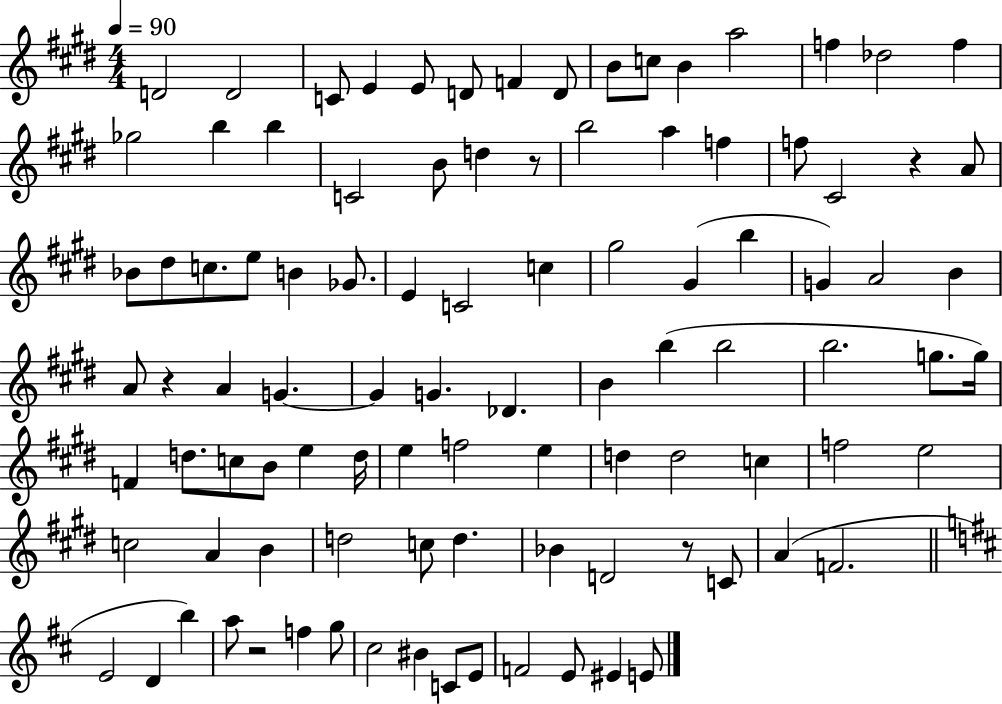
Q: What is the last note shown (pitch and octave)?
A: E4